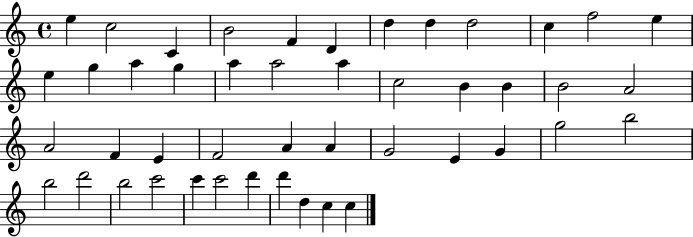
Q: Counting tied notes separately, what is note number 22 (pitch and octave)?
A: B4